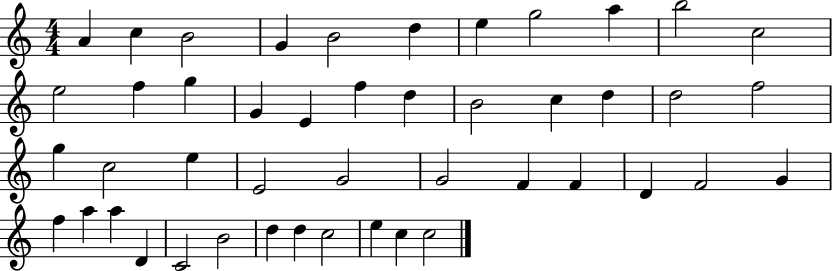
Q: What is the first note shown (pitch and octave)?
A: A4